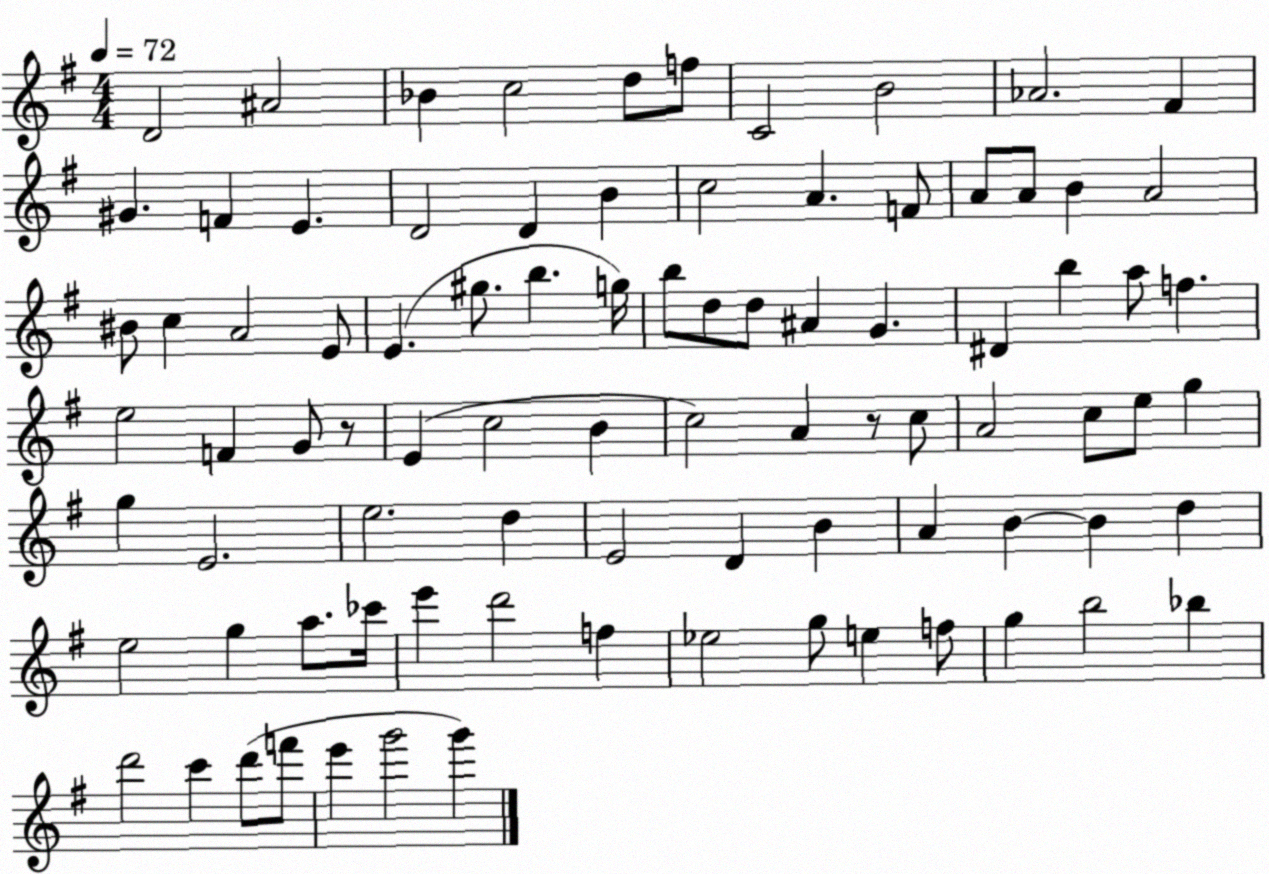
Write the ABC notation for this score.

X:1
T:
M:4/4
L:1/8
Q:1/4=72
K:G
D4 ^A4 | _B2 c4 d =f | C4 B4 | _A6 F2 |
^G3 =F2 E3 | D4 D2 B2 | c4 A3 =F | A A B2 A4 |
^B c2 A4 E | (E3 ^g3/2 b3 =g/2) | b d d ^A2 G3 | ^D2 b2 a =f3 |
e4 =F2 G z | (E2 c4 B2 | c4) A2 z c | A4 c e g2 |
g2 E6 | e6 d2 | E4 D2 B2 | A2 B2- B2 d2 |
e4 g2 a3/2 _c'/2 | e'2 d'4 =f2 | _e4 g =e2 =f | g2 b4 _b2 |
d'4 c'2 (d' =f' | e'2 g'4 g'2) |]